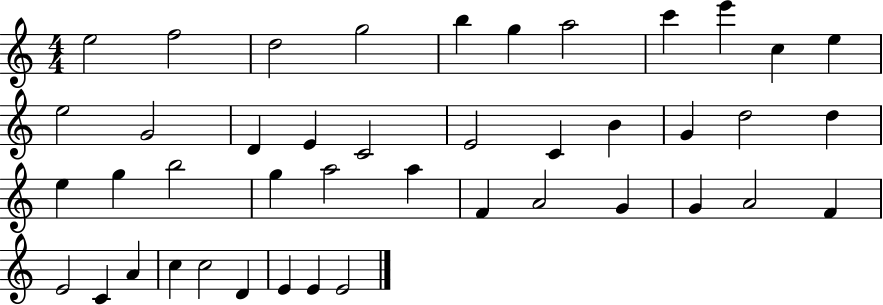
{
  \clef treble
  \numericTimeSignature
  \time 4/4
  \key c \major
  e''2 f''2 | d''2 g''2 | b''4 g''4 a''2 | c'''4 e'''4 c''4 e''4 | \break e''2 g'2 | d'4 e'4 c'2 | e'2 c'4 b'4 | g'4 d''2 d''4 | \break e''4 g''4 b''2 | g''4 a''2 a''4 | f'4 a'2 g'4 | g'4 a'2 f'4 | \break e'2 c'4 a'4 | c''4 c''2 d'4 | e'4 e'4 e'2 | \bar "|."
}